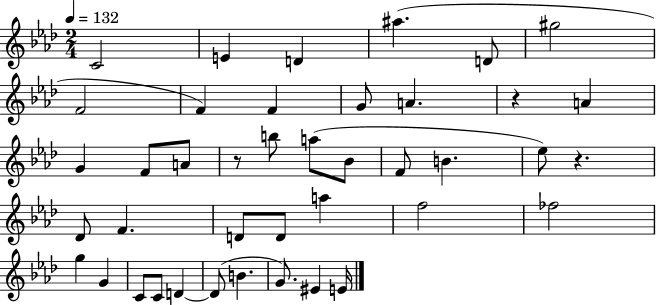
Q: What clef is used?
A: treble